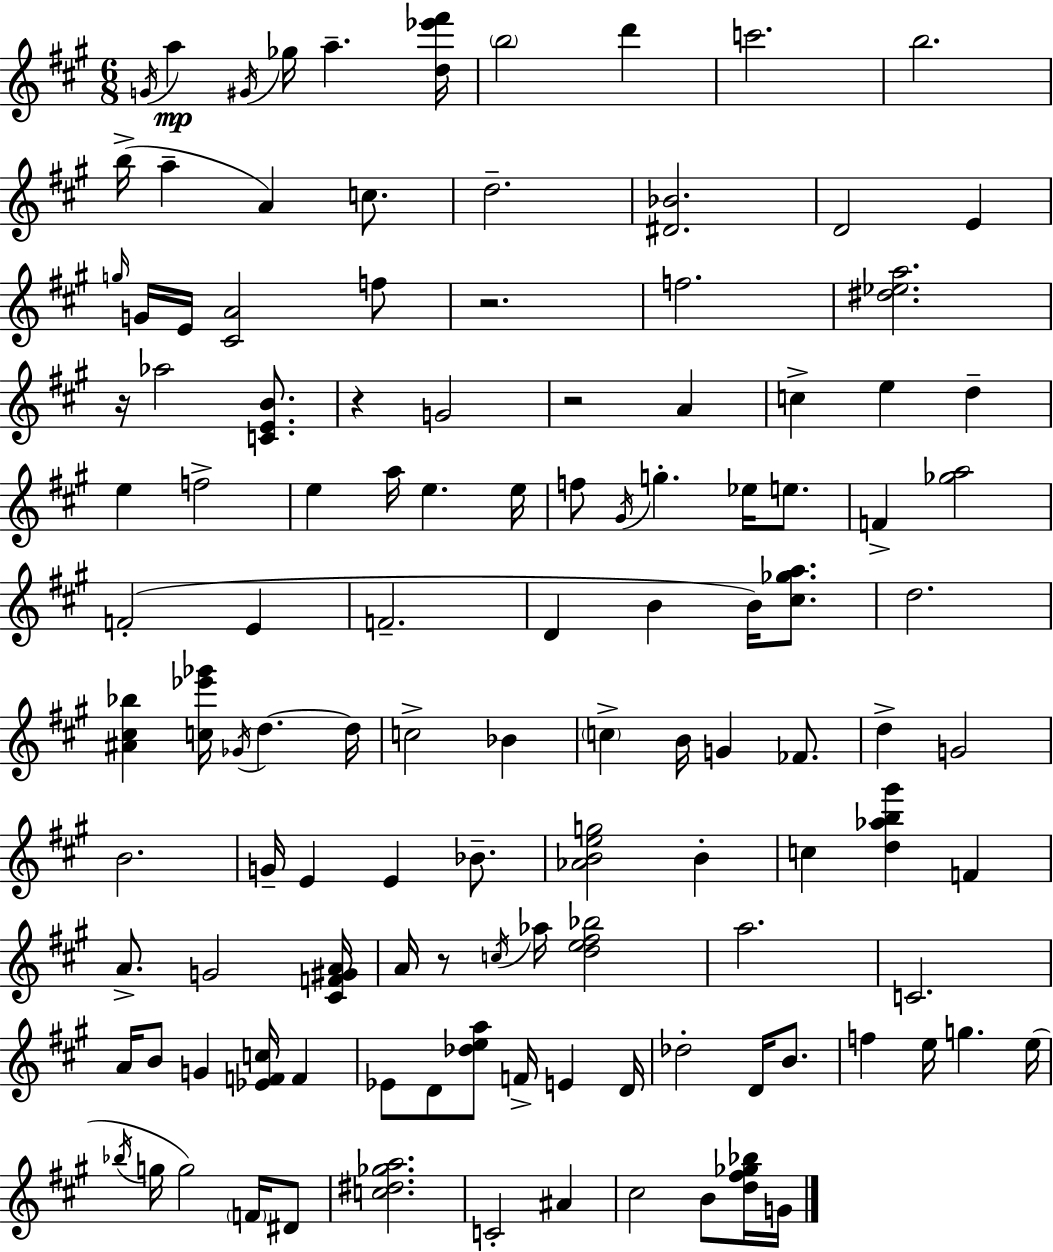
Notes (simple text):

{G4/s} A5/q {G#4/s} Gb5/s A5/q. [D5,Eb6,F#6]/s B5/h D6/q C6/h. B5/h. B5/s A5/q A4/q C5/e. D5/h. [D#4,Bb4]/h. D4/h E4/q {G5/s} G4/s E4/s [C#4,A4]/h F5/e R/h. F5/h. [D#5,Eb5,A5]/h. R/s Ab5/h [C4,E4,B4]/e. R/q G4/h R/h A4/q C5/q E5/q D5/q E5/q F5/h E5/q A5/s E5/q. E5/s F5/e {G#4/s} G5/q. Eb5/s E5/e. F4/q [Gb5,A5]/h F4/h E4/q F4/h. D4/q B4/q B4/s [C#5,Gb5,A5]/e. D5/h. [A#4,C#5,Bb5]/q [C5,Eb6,Gb6]/s {Gb4/s} D5/q. D5/s C5/h Bb4/q C5/q B4/s G4/q Fb4/e. D5/q G4/h B4/h. G4/s E4/q E4/q Bb4/e. [Ab4,B4,E5,G5]/h B4/q C5/q [D5,Ab5,B5,G#6]/q F4/q A4/e. G4/h [C#4,F4,G#4,A4]/s A4/s R/e {C5/s} Ab5/s [D5,E5,F#5,Bb5]/h A5/h. C4/h. A4/s B4/e G4/q [Eb4,F4,C5]/s F4/q Eb4/e D4/e [Db5,E5,A5]/e F4/s E4/q D4/s Db5/h D4/s B4/e. F5/q E5/s G5/q. E5/s {Bb5/s} G5/s G5/h F4/s D#4/e [C5,D#5,Gb5,A5]/h. C4/h A#4/q C#5/h B4/e [D5,F#5,Gb5,Bb5]/s G4/s